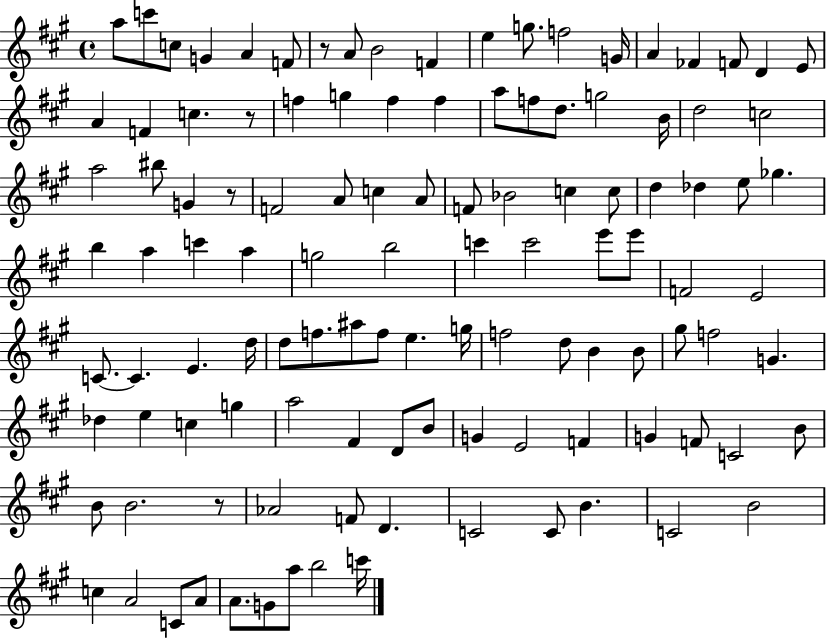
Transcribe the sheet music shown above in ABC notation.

X:1
T:
M:C
L:1/8
K:A
a =c' =c =G2 A2 =F | z A B4 =F2 | e2 =g3/2 =f4 =G/2 | A2 _F2 =F D2 E |
A2 =F2 =c3 z | =f2 =g2 =f2 =f2 | a =f d3/2 =g4 B/2 | d4 =c4 |
a4 ^b =G2 z | =F4 A =c2 A | =F _B4 =c2 =c | d2 _d2 e _g3 |
b2 a2 =c'2 a2 | =g4 b4 | =c'2 =c'4 e' e' | =F4 E4 |
=C3/2- =C3 E3 d/2 | d =f3/2 ^a =f e3 =g/2 | =f4 d B2 B | g =f4 =G3 |
_d2 e2 =c2 =g2 | a4 F2 D B | =G2 E4 =F2 | =G2 =F =C4 B |
B B6 z | _A4 =F D3 | =C4 =C B3 | =C4 B4 |
=c2 A4 =C A | A3/2 =G a b4 =c'/2 |]